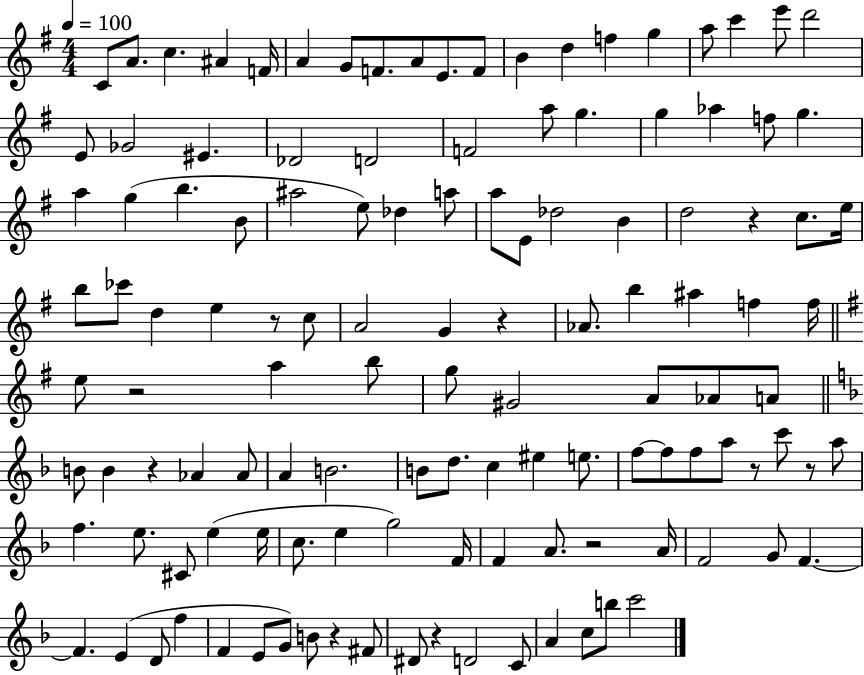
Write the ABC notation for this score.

X:1
T:
M:4/4
L:1/8
Q:1/4=100
K:G
C A3/2 c3 ^A2 =F/2 | A2 G =F3/2 A E3/2 =F | B2 d2 =f2 g2 | a c'2 e' d'4 |
E _G4 ^E3 | _D4 =D4 | =F4 a g3 | g2 _a2 =f g3 |
a2 (g2 b3 B | ^a4 e) _d2 =a | a E _d4 B2 | d4 z2 c3/2 e/2 |
b _c' d2 e2 z =c | A4 G2 z2 | _A3/2 b2 ^a2 =f2 =f/2 ||
K:G
e z4 a2 b | g ^G4 A _A =A ||
K:Dm
=B =B2 z2 _A2 _A | A2 =B6 | =B d3/2 c2 ^e2 =e3/2 | f- f f a z c' z a |
f3 e3/2 ^C (e2 e/2 | c3/2 e2 g4) F/2 | F2 A3/2 z4 A/2 | F4 G F3- |
F3 (E2 D f2 | F2 E G) =B z2 ^F | ^D z2 =D4 C | A2 c =b c'4 |]